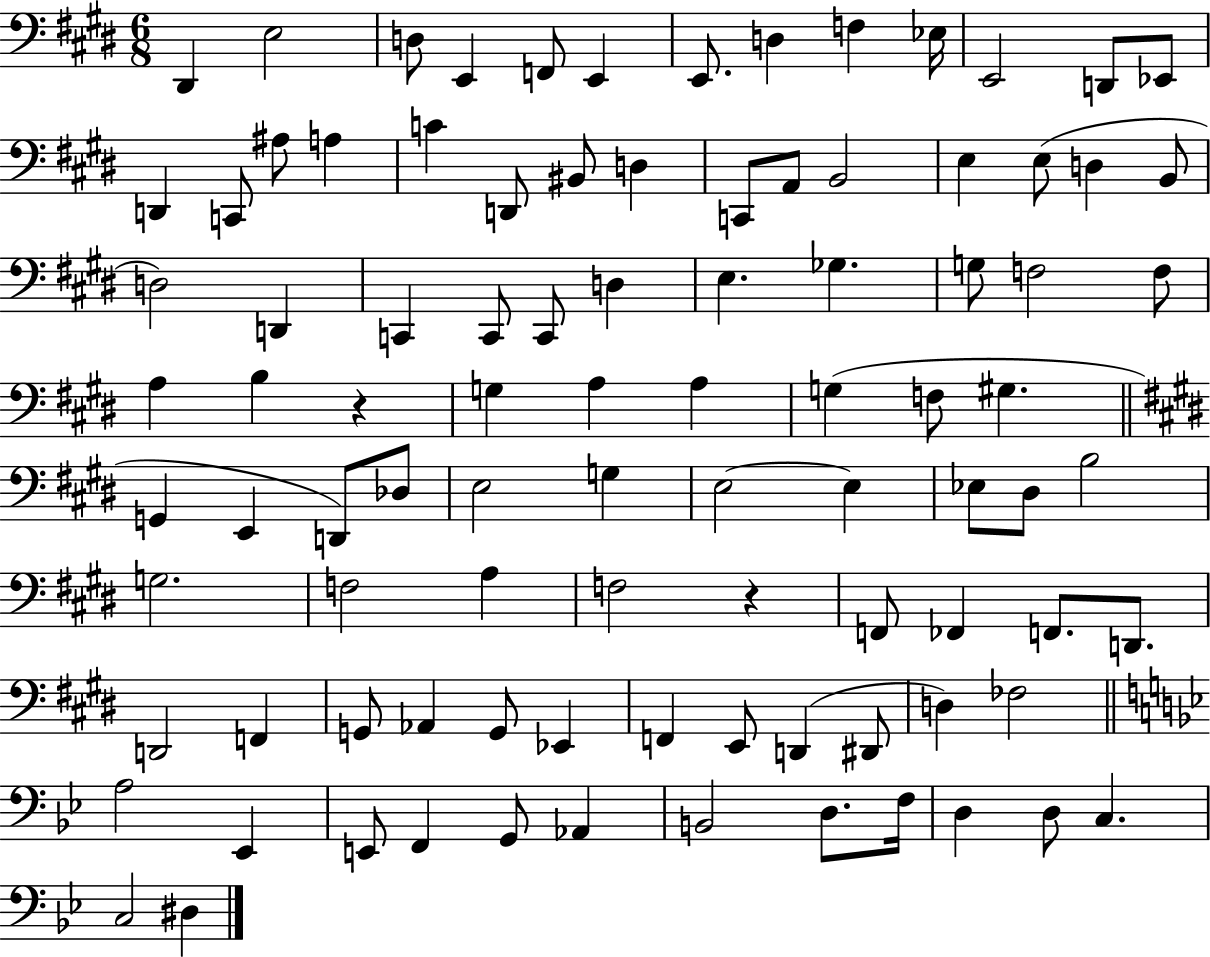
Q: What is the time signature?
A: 6/8